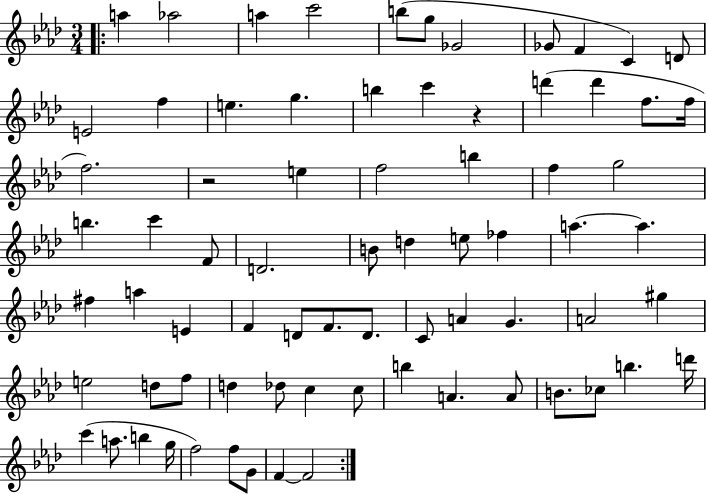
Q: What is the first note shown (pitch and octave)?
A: A5